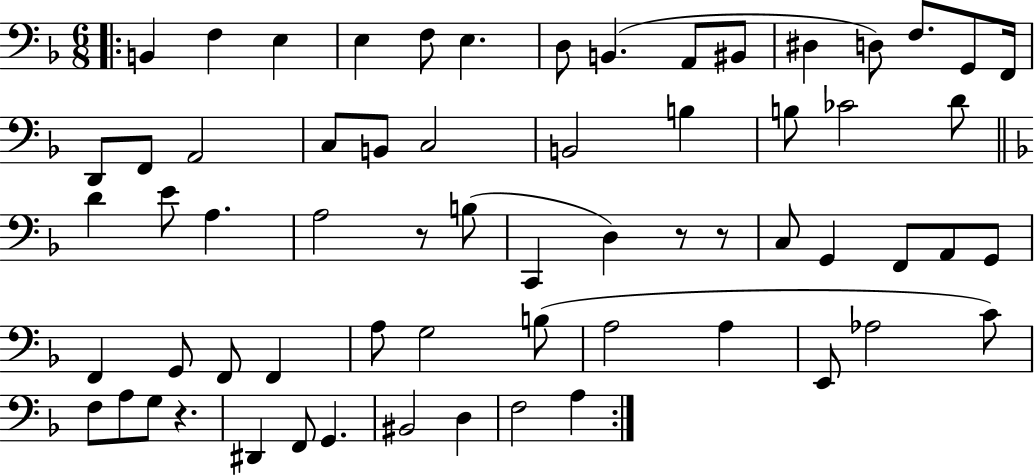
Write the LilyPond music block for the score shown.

{
  \clef bass
  \numericTimeSignature
  \time 6/8
  \key f \major
  \repeat volta 2 { \bar ".|:" b,4 f4 e4 | e4 f8 e4. | d8 b,4.( a,8 bis,8 | dis4 d8) f8. g,8 f,16 | \break d,8 f,8 a,2 | c8 b,8 c2 | b,2 b4 | b8 ces'2 d'8 | \break \bar "||" \break \key d \minor d'4 e'8 a4. | a2 r8 b8( | c,4 d4) r8 r8 | c8 g,4 f,8 a,8 g,8 | \break f,4 g,8 f,8 f,4 | a8 g2 b8( | a2 a4 | e,8 aes2 c'8) | \break f8 a8 g8 r4. | dis,4 f,8 g,4. | bis,2 d4 | f2 a4 | \break }
}